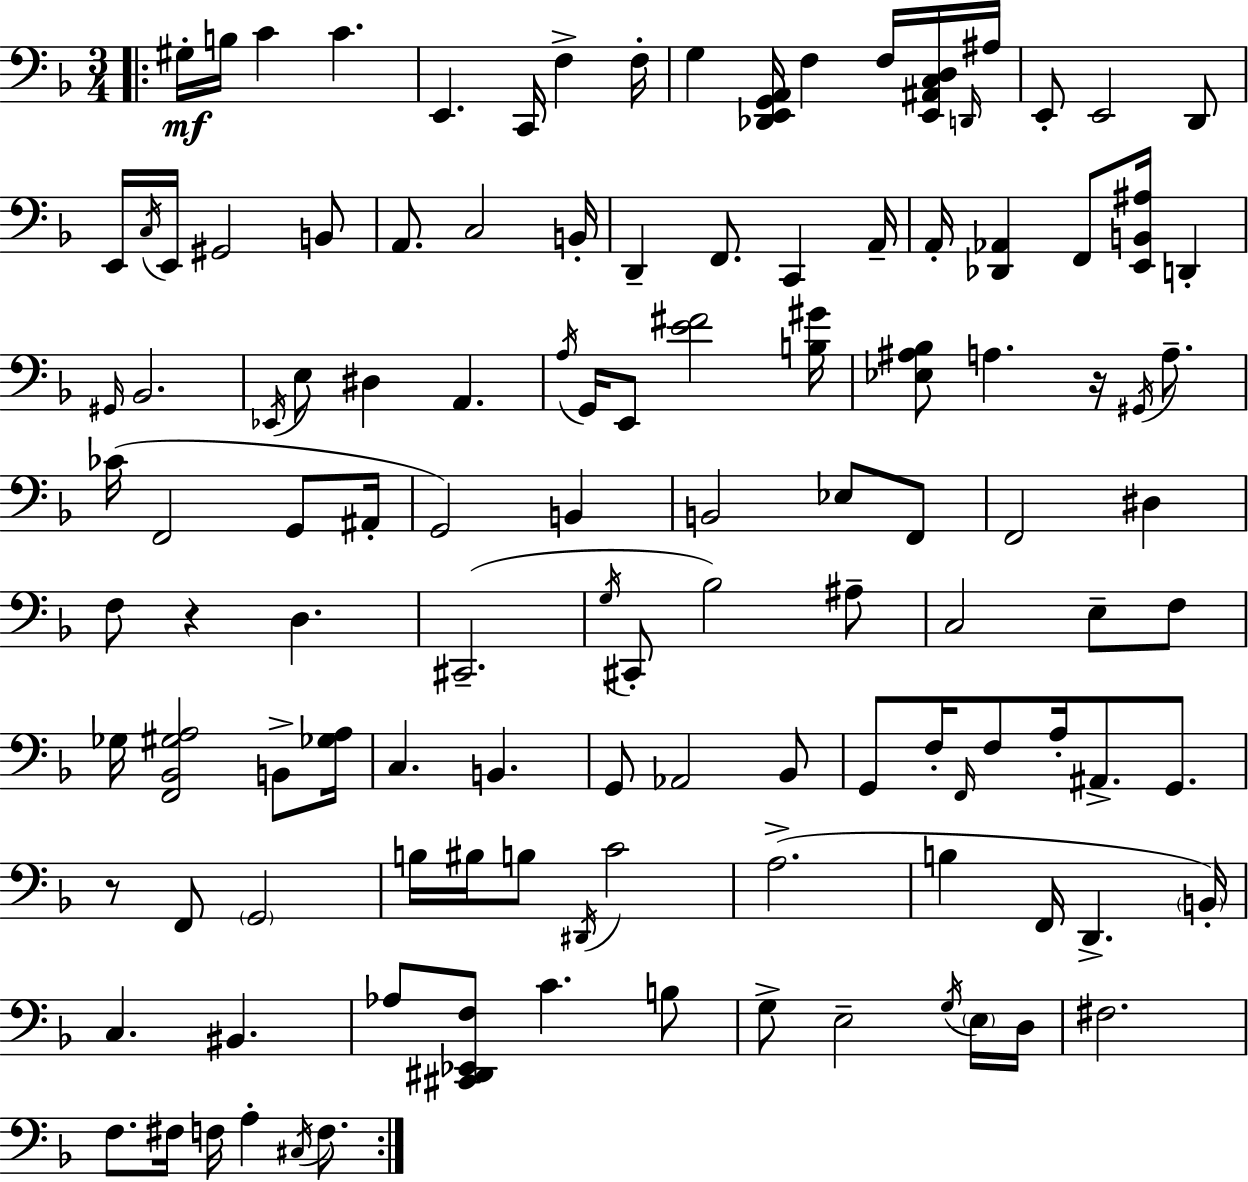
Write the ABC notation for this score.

X:1
T:
M:3/4
L:1/8
K:Dm clef=bass
|: !mf!.^G,/2 =B,/2 C2 C3 | E,,3 C,,/2 !accent!F,2 .F,/2 | G,2 [_D,,E,,G,,A,,]/2 F,2 F,/2 [E,,^A,,C,=D,]/2 {=D,,/2} ^A,/2 | .E,, E,,4 D,, |
E,,/2 {/C,/2} E,,/2 ^G,,4 =B,, | A,,3/2 C,4 .=B,,/2 | !tenuto!D,,2 F,,3/2 C,,2 !tenuto!A,,/2 | .A,,/2 [_D,,_A,,]2 F,, [E,,=B,,^A,]/2 .=D,,2 |
{^G,,/2} B,,6 | {/_E,,/2} =E, ^D,2 A,,3 | {/A,/2} G,,/2 E,, [E^F]4 [=B,^G]/2 | [_E,^A,B,] =A,3 z/2 {/^G,,/2} !tenuto!=A,3/2 |
(_C/2 F,,4 G,, .^A,,/2 | G,,4) =B,,2 | =B,,4 _E, F,, | F,,4 ^D,2 |
F, z2 D,3 | (!tenuto!^C,,6 | {/G,/2} .^C,, B,4) !tenuto!^A, | C,4 !tenuto!E, F, |
_G,/2 [F,,B,,^G,A,]4 !accent!=B,, [_G,A,]/2 | C,3 =B,,3 | G,, _A,,4 B,, | G,, .F,/2 {F,,/2} F, .A,/2 !accent!^A,,3/2 G,,3/2 |
z F,, G,,4 | =B,/2 ^B,/2 =B, {/^D,,/2} C4 | (!accent!A,6 | =B,2 F,,/2 !accent!D,,3 .=B,,/2) |
C,3 ^B,,3 | _A, [^C,,^D,,_E,,F,] =C3 =B, | !accent!G, !tenuto!E,4 {/G,/2} E,/2 D,/2 | ^F,6 |
F,3/2 ^F,/2 =F,/2 .A,2 {/^C,/2} =F,3/2 :|